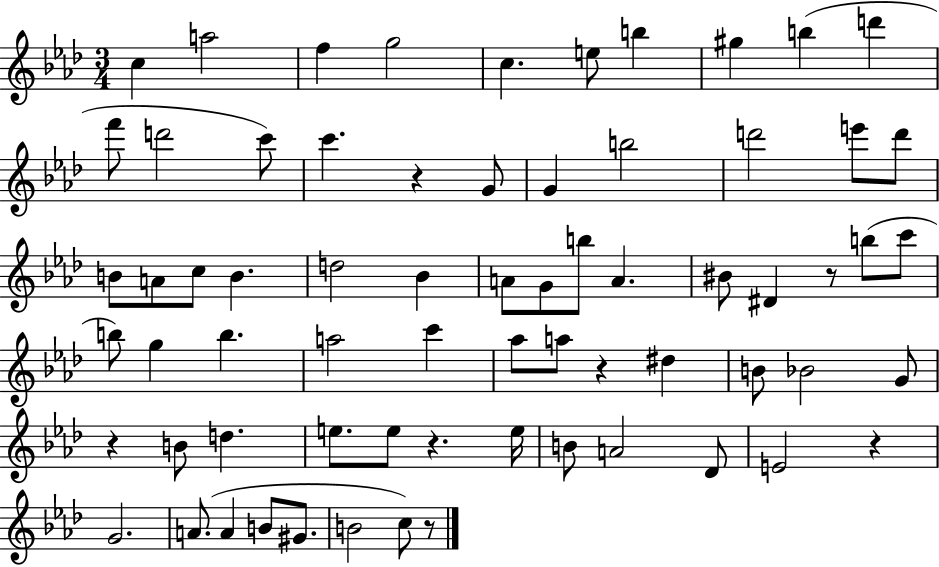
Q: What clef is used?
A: treble